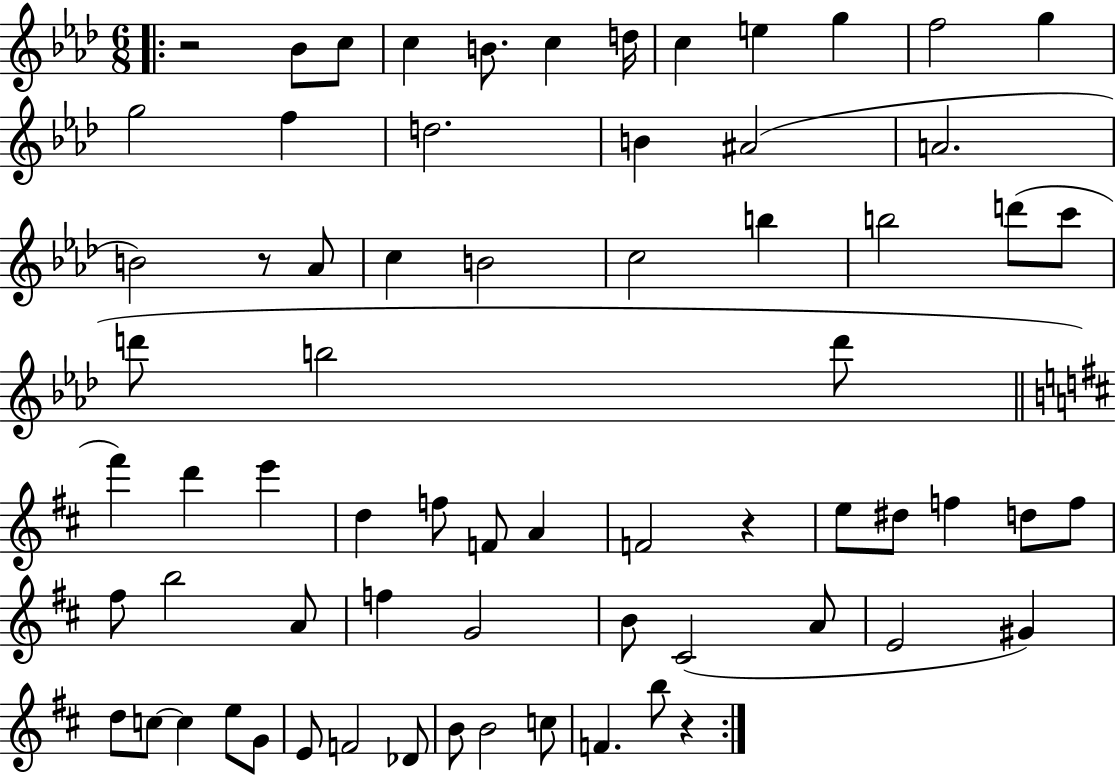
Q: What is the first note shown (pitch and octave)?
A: Bb4